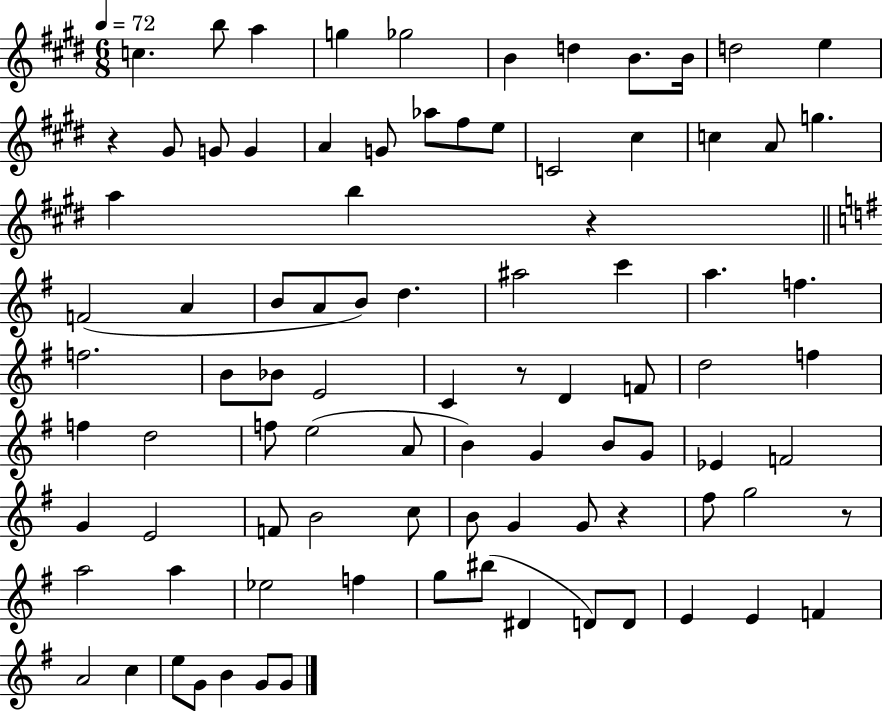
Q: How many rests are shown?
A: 5